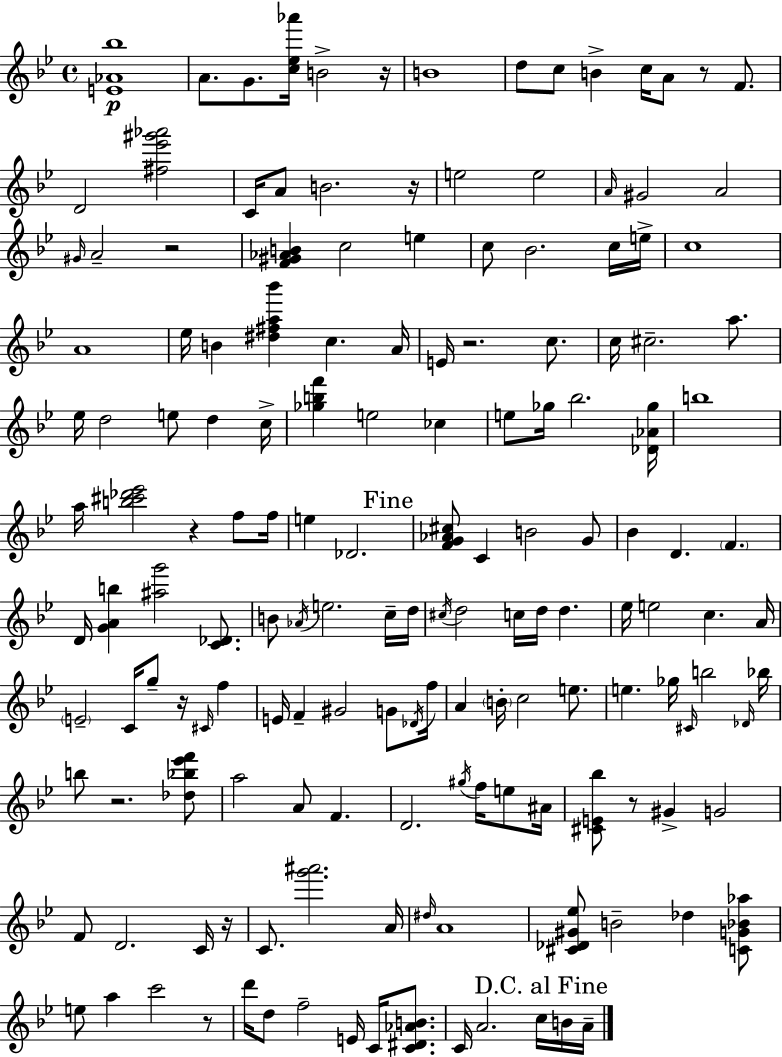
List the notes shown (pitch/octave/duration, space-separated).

[E4,Ab4,Bb5]/w A4/e. G4/e. [C5,Eb5,Ab6]/s B4/h R/s B4/w D5/e C5/e B4/q C5/s A4/e R/e F4/e. D4/h [F#5,Eb6,G#6,Ab6]/h C4/s A4/e B4/h. R/s E5/h E5/h {A4/s} G#4/h A4/h {G#4/s} A4/h R/h [F4,G#4,Ab4,B4]/q C5/h E5/q C5/e Bb4/h. C5/s E5/s C5/w A4/w Eb5/s B4/q [D#5,F#5,A5,Bb6]/q C5/q. A4/s E4/s R/h. C5/e. C5/s C#5/h. A5/e. Eb5/s D5/h E5/e D5/q C5/s [Gb5,B5,F6]/q E5/h Cb5/q E5/e Gb5/s Bb5/h. [Db4,Ab4,Gb5]/s B5/w A5/s [B5,C#6,Db6,Eb6]/h R/q F5/e F5/s E5/q Db4/h. [F4,G4,Ab4,C#5]/e C4/q B4/h G4/e Bb4/q D4/q. F4/q. D4/s [G4,A4,B5]/q [A#5,G6]/h [C4,Db4]/e. B4/e {Ab4/s} E5/h. C5/s D5/s {C#5/s} D5/h C5/s D5/s D5/q. Eb5/s E5/h C5/q. A4/s E4/h C4/s G5/e R/s {C#4/s} F5/q E4/s F4/q G#4/h G4/e {Db4/s} F5/s A4/q B4/s C5/h E5/e. E5/q. Gb5/s {C#4/s} B5/h {Db4/s} Bb5/s B5/e R/h. [Db5,Bb5,Eb6,F6]/e A5/h A4/e F4/q. D4/h. {G#5/s} F5/s E5/e A#4/s [C#4,E4,Bb5]/e R/e G#4/q G4/h F4/e D4/h. C4/s R/s C4/e. [G6,A#6]/h. A4/s {D#5/s} A4/w [C#4,Db4,G#4,Eb5]/e B4/h Db5/q [C4,G4,Bb4,Ab5]/e E5/e A5/q C6/h R/e D6/s D5/e F5/h E4/s C4/s [C4,D#4,Ab4,B4]/e. C4/s A4/h. C5/s B4/s A4/s